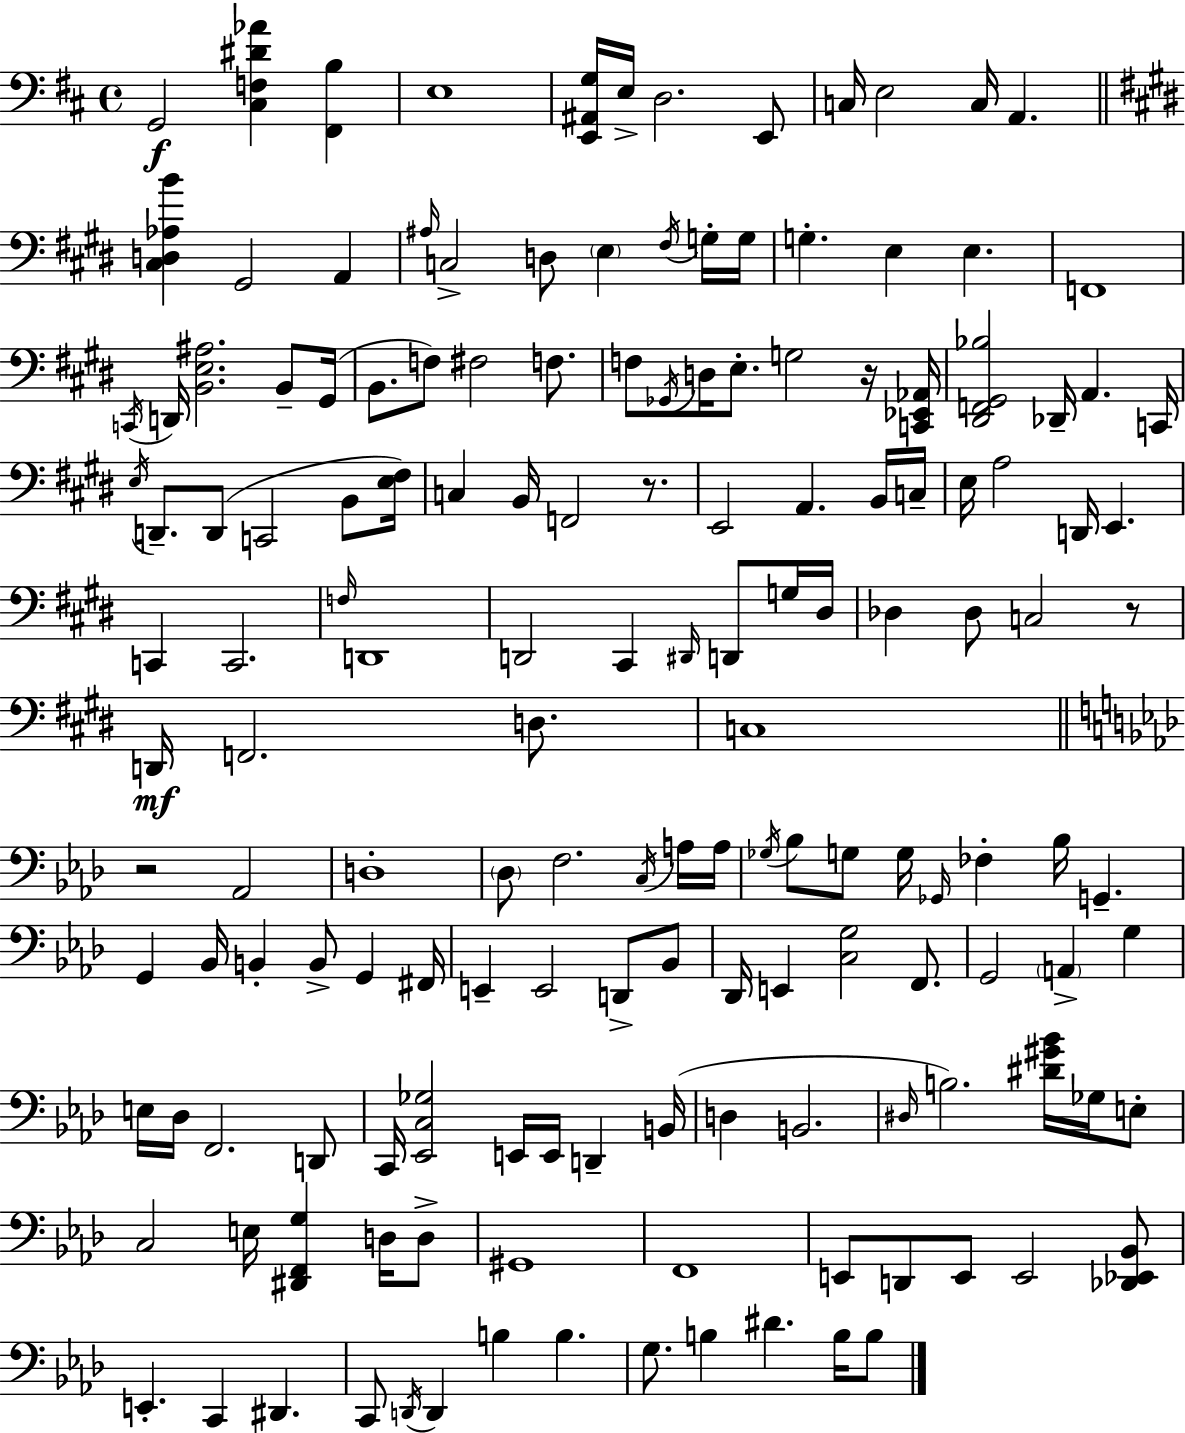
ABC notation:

X:1
T:
M:C
L:1/8
K:D clef=bass
!f!G,,4 [C,=F,^D_A]2 [^F,,B,]2 | E,8 | [E,,^A,,G,]/2 !accent!E,/2 D,6 E,, | =C,/2 E,4 =C,/2 A,,3 ||
K:E clef=bass
[C,=D,_A,B]2 G,,4 =A,,2 | {^A,/2} !accent!=C,4 =D, E,2 {/F,/2} .=G,/2 =G,/2 | .=G,3 E,2 E,3 | =F,,8 |
{/=C,,/2} =D,,/2 [B,,E,^A,]6 !tenuto!B,, (G,,/2 | B,,3/2 =F,) ^F,4 =F,3/2 | =F, {/_G,,/2} =D,/2 .E,3/2 =G,4 z/2 [=C,,_E,,_A,,]/2 | [D,,=F,,G,,_B,]4 !tenuto!_D,,/2 A,,3 =C,,/2 |
{/E,/2} !tenuto!=D,,3/2 (=D,, =C,,4 B,, [E,F,]/2) | =C,2 B,,/2 =F,,4 z3/2 | E,,4 A,,3 B,,/2 !tenuto!=C,/2 | E,/2 A,4 =D,,/2 E,,3 |
=C,,2 =C,,6 | {=F,/2} =D,,8 | =D,,4 C,,2 {^D,,/2} =D,, =G,/2 ^D,/2 | _D,2 _D, =C,4 z |
!mf!=D,,/2 =F,,6 =D,3/2 | =C,8 ||
K:Ab clef=bass
z4 A,,4 | .=D,8 | D, F,6 {/C,/2} =A,/2 =A,/2 | {/_G,/2} B, =G, =G,/2 {_G,,/2} ._F,2 B,/2 !tenuto!=G,,3 |
G,,2 B,,/2 .=B,,2 !accent!=B,, G,,2 ^F,,/2 | !tenuto!=E,,2 =E,,4 !accent!=D,, B,, | D,,/2 =E,,2 [C,G,]4 F,,3/2 | G,,4 !accent!=A,,2 G,2 |
=E,/2 D,/2 F,,6 =D,, | C,,/2 [E,,C,_G,]4 =E,,/2 =E,,/2 !tenuto!=D,,2 (=B,,/2 | =D,2 =B,,6 | {^D,/2} =B,6) [^D^G_B]/2 _G,/2 .=E, |
C,4 =E,/2 [^D,,F,,G,]2 =D,/2 !accent!=D, | ^G,,8 | F,,8 | =E,, =D,, =E,, =E,,4 [_D,,_E,,B,,] |
.=E,,3 C,,2 ^D,,3 | C,, {/=D,,/2} =D,,2 =B,2 =B,3 | G,3/2 =B,2 ^D3 =B,/2 =B, |]